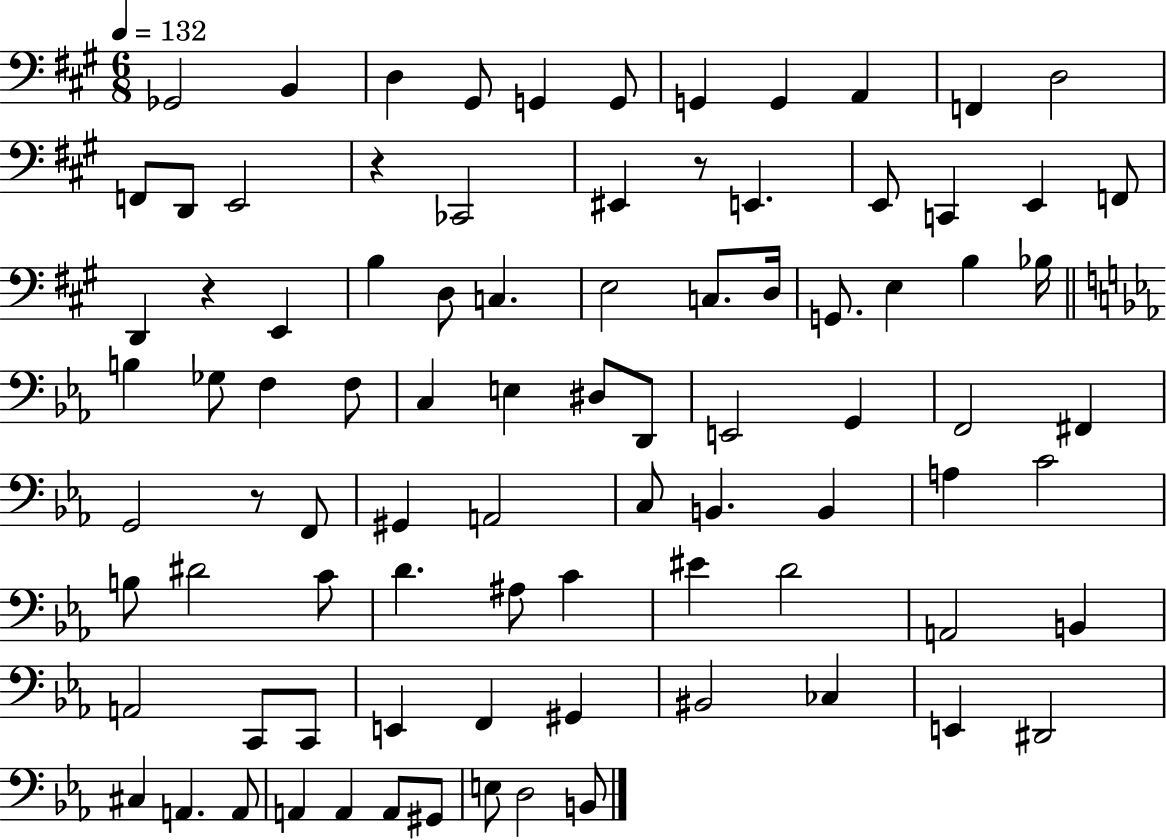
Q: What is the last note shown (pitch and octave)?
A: B2